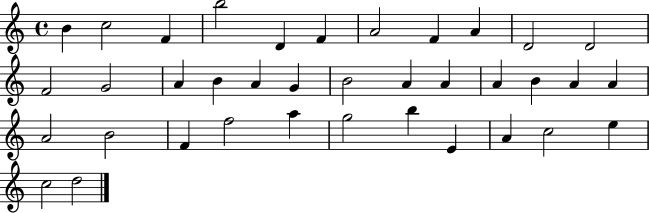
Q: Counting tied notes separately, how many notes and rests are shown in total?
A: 37